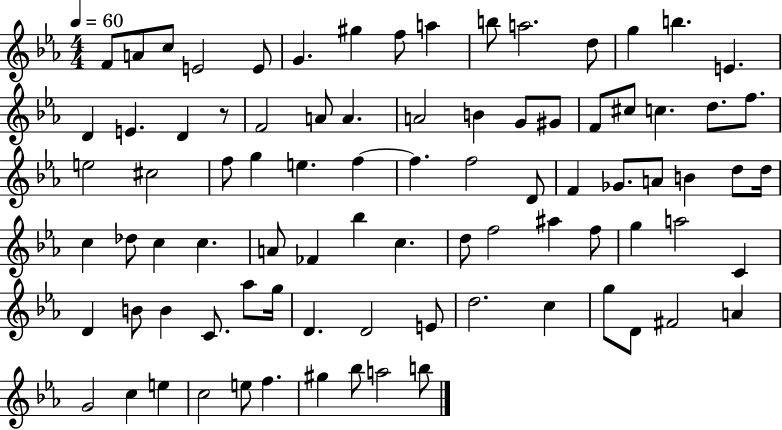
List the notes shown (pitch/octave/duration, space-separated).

F4/e A4/e C5/e E4/h E4/e G4/q. G#5/q F5/e A5/q B5/e A5/h. D5/e G5/q B5/q. E4/q. D4/q E4/q. D4/q R/e F4/h A4/e A4/q. A4/h B4/q G4/e G#4/e F4/e C#5/e C5/q. D5/e. F5/e. E5/h C#5/h F5/e G5/q E5/q. F5/q F5/q. F5/h D4/e F4/q Gb4/e. A4/e B4/q D5/e D5/s C5/q Db5/e C5/q C5/q. A4/e Fb4/q Bb5/q C5/q. D5/e F5/h A#5/q F5/e G5/q A5/h C4/q D4/q B4/e B4/q C4/e. Ab5/e G5/s D4/q. D4/h E4/e D5/h. C5/q G5/e D4/e F#4/h A4/q G4/h C5/q E5/q C5/h E5/e F5/q. G#5/q Bb5/e A5/h B5/e